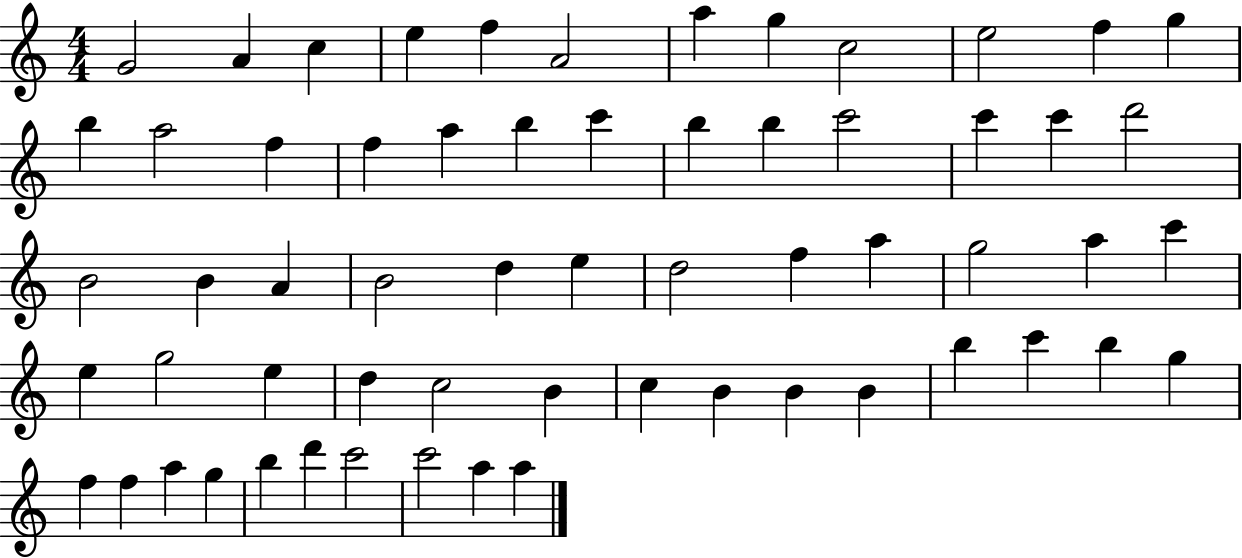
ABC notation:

X:1
T:
M:4/4
L:1/8
K:C
G4 A2 c2 | e2 f2 A4 | a2 g2 c4 | e4 f2 g2 |
b2 a4 f2 | f2 a2 b2 c'2 | b2 b2 c'4 | c'2 c'2 d'4 |
B4 B2 A2 | B4 d2 e2 | d4 f2 a2 | g4 a2 c'2 |
e2 g4 e2 | d2 c4 B2 | c2 B2 B2 B2 | b2 c'2 b2 g2 |
f2 f2 a2 g2 | b2 d'2 c'4 | c'4 a2 a2 |]